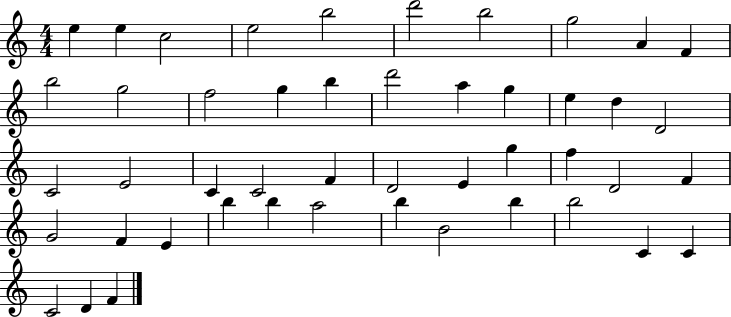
{
  \clef treble
  \numericTimeSignature
  \time 4/4
  \key c \major
  e''4 e''4 c''2 | e''2 b''2 | d'''2 b''2 | g''2 a'4 f'4 | \break b''2 g''2 | f''2 g''4 b''4 | d'''2 a''4 g''4 | e''4 d''4 d'2 | \break c'2 e'2 | c'4 c'2 f'4 | d'2 e'4 g''4 | f''4 d'2 f'4 | \break g'2 f'4 e'4 | b''4 b''4 a''2 | b''4 b'2 b''4 | b''2 c'4 c'4 | \break c'2 d'4 f'4 | \bar "|."
}